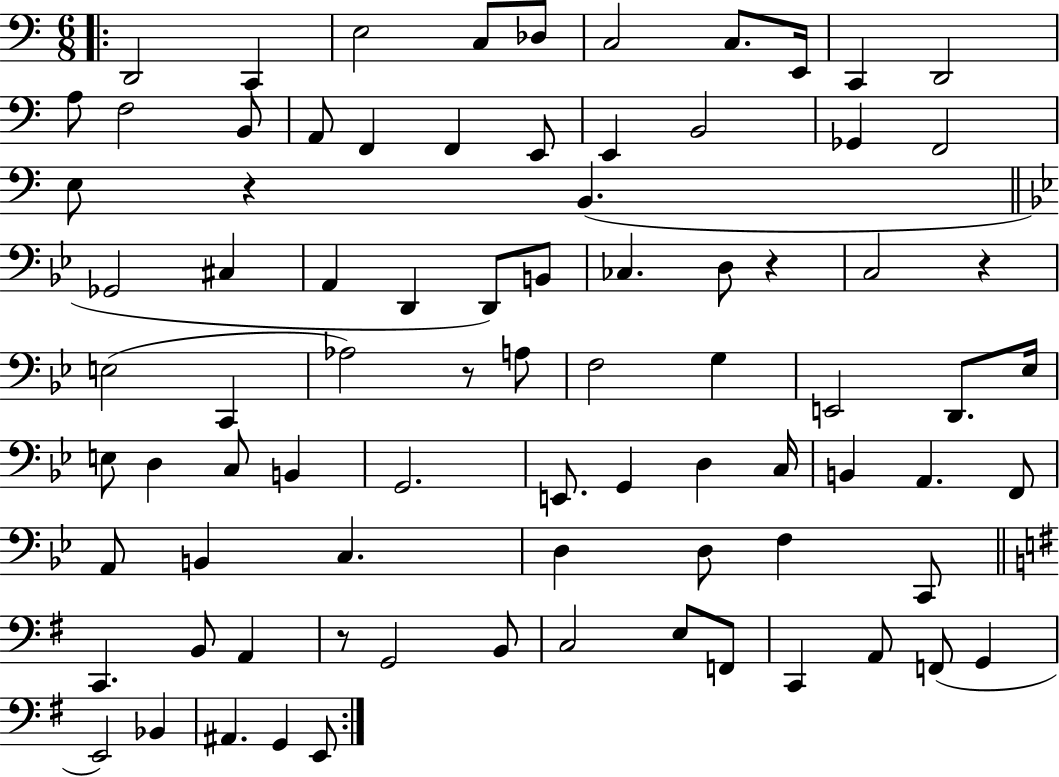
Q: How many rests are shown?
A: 5